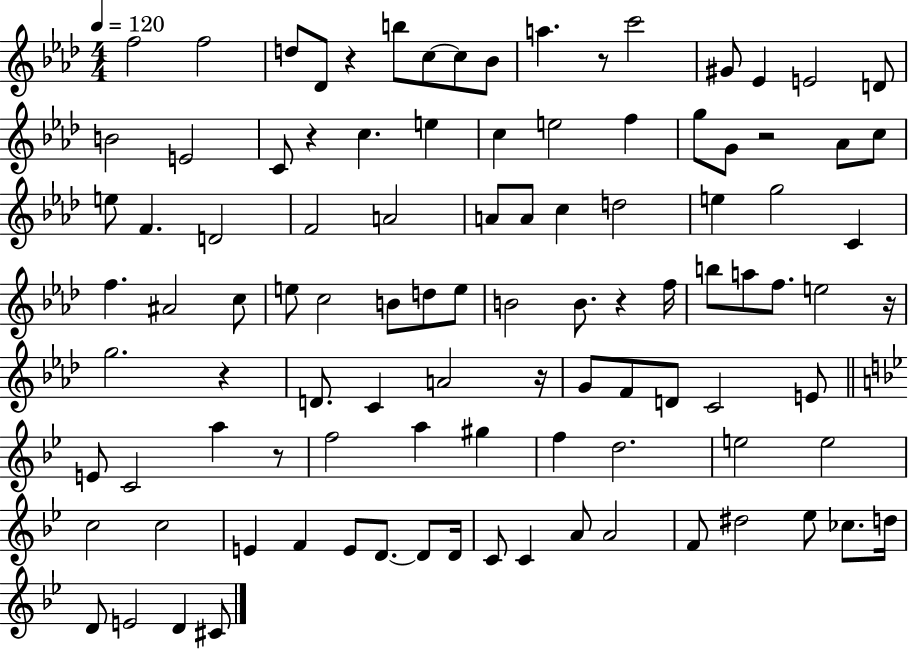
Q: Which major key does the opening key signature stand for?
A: Ab major